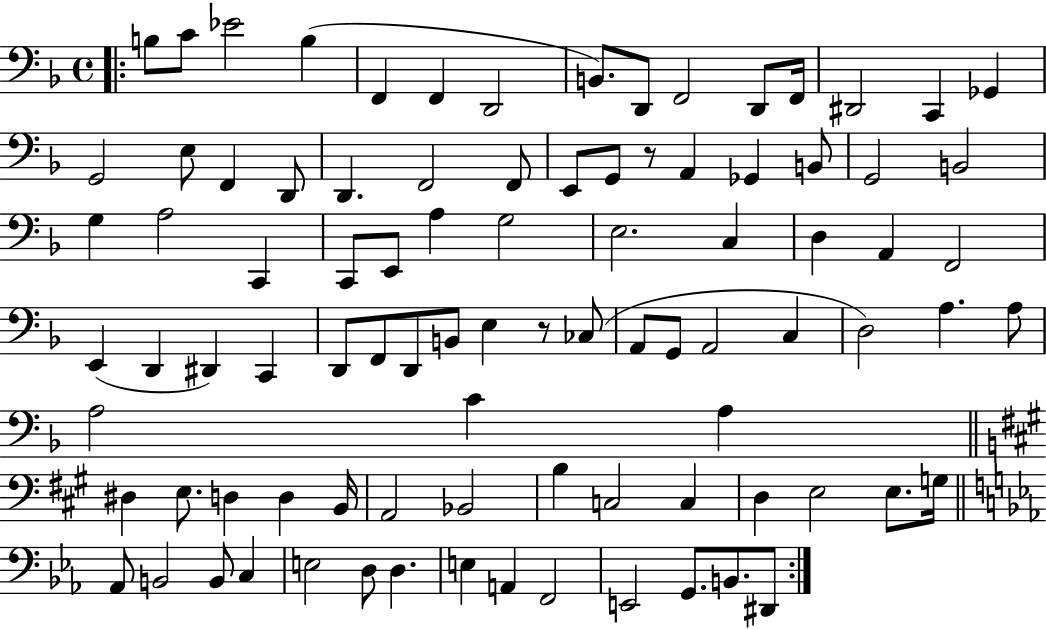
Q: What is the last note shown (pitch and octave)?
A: D#2